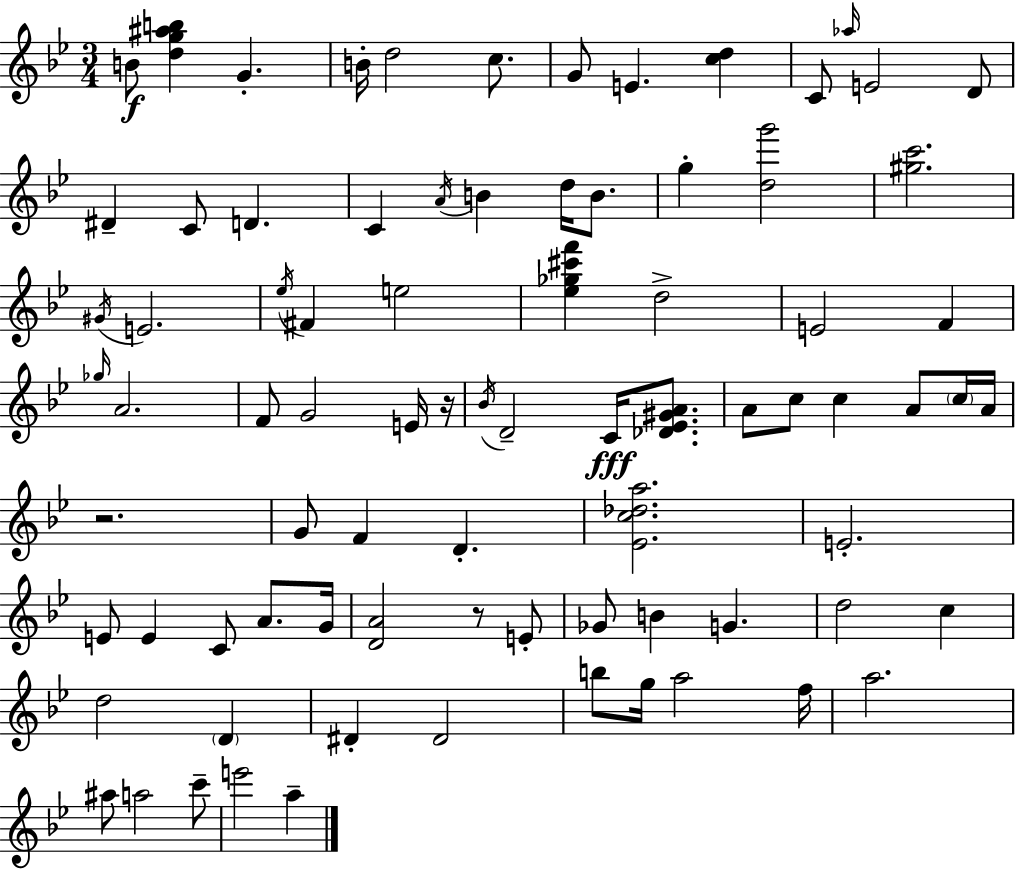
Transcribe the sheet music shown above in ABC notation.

X:1
T:
M:3/4
L:1/8
K:Gm
!f!=B [dg^a=b]2 .G3 | .=B/2 d4 c3/2 | G =E3 [cd]2 | C {_a/2} =E4 D |
!tenuto!^D2 C =D3 | C2 {/A/2} =B2 d/2 =B3/2 | .g2 [dg']4 | [^gc']6 |
{/^G/2} =E6 | {/e/2} ^F2 =e4 | [e_g^c'f']2 !accent!d4 | =E4 F2 |
{_g/2} A6 | F G4 =E/2 z/2 | {/B/2} !tenuto!D4 !fff!C/2 [_DE^GA]3/2 | A c c2 A c/2 A/2 |
z6 | G F2 .D3 | [Ec_da]6 | .=E6 |
=E =E2 C A3/2 G/2 | [DA]4 z .=E | _G =B2 =G3 | d4 c2 |
d4 D2 | .^D2 ^D4 | =b g/2 a4 f/2 | a6 |
^a =a4 !tenuto!c' | =e'4 !tenuto!a2 |]